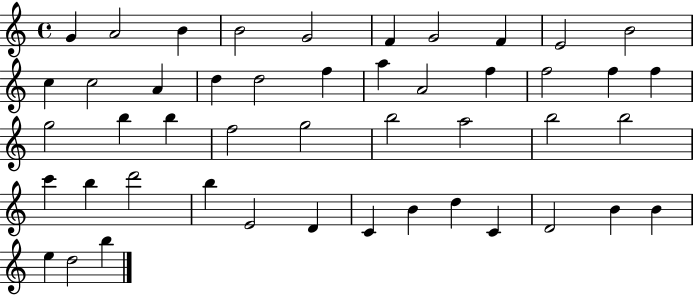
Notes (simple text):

G4/q A4/h B4/q B4/h G4/h F4/q G4/h F4/q E4/h B4/h C5/q C5/h A4/q D5/q D5/h F5/q A5/q A4/h F5/q F5/h F5/q F5/q G5/h B5/q B5/q F5/h G5/h B5/h A5/h B5/h B5/h C6/q B5/q D6/h B5/q E4/h D4/q C4/q B4/q D5/q C4/q D4/h B4/q B4/q E5/q D5/h B5/q